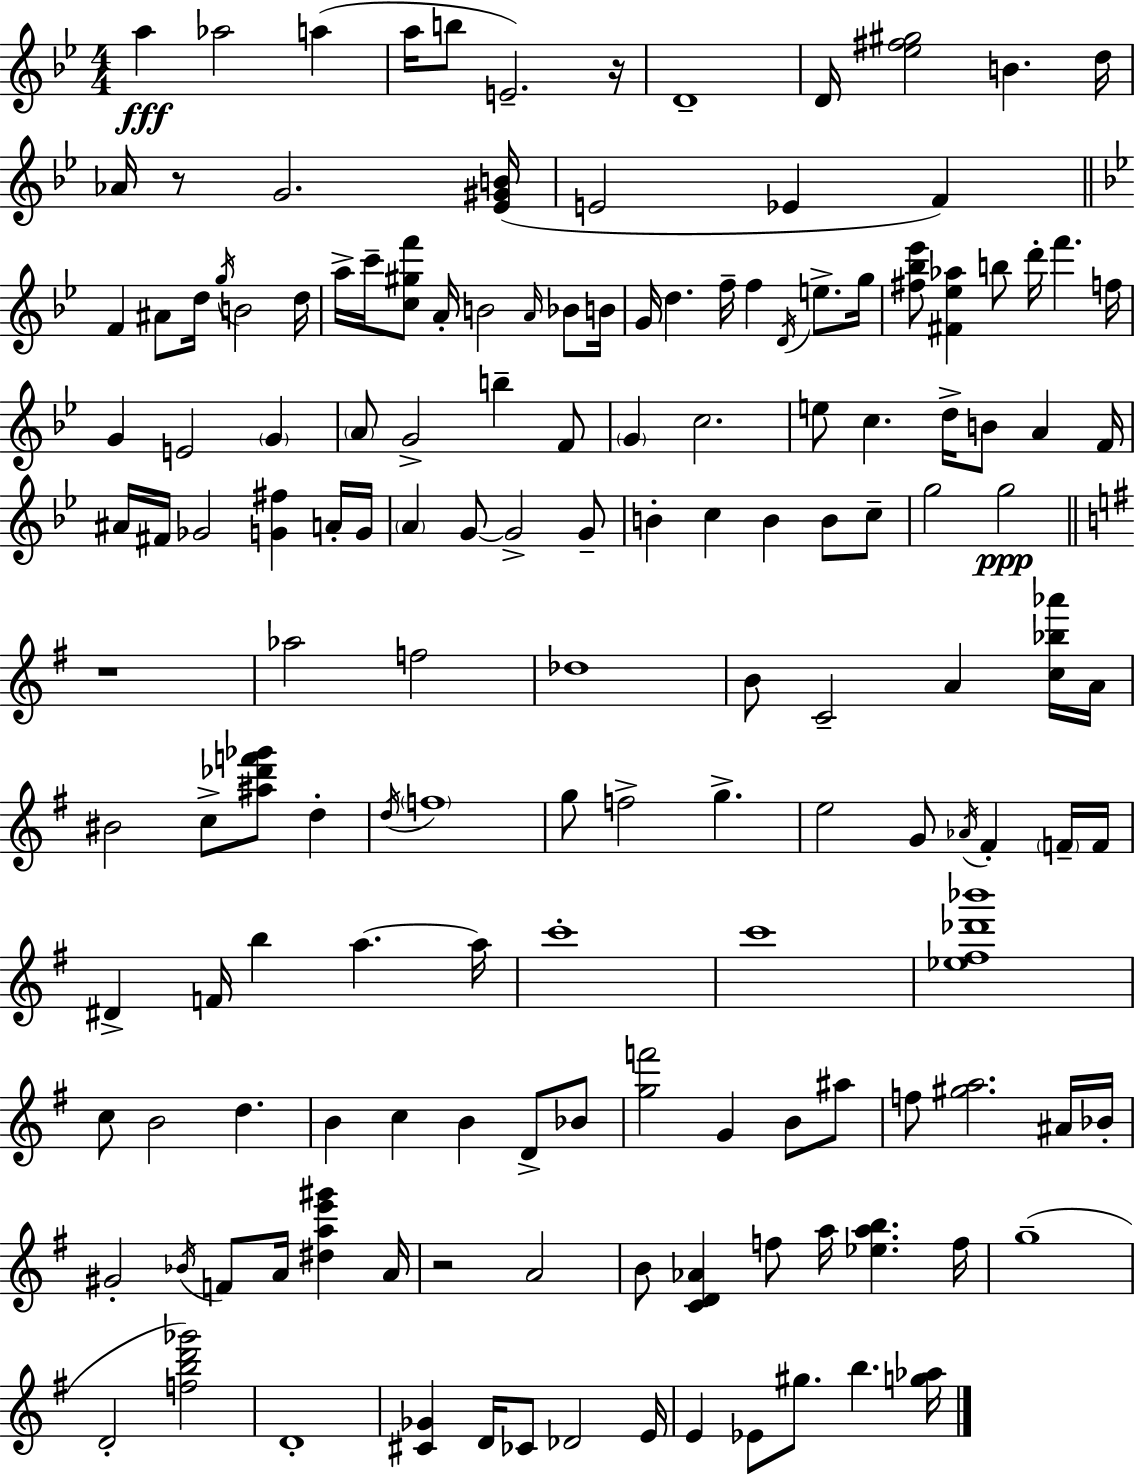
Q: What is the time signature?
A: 4/4